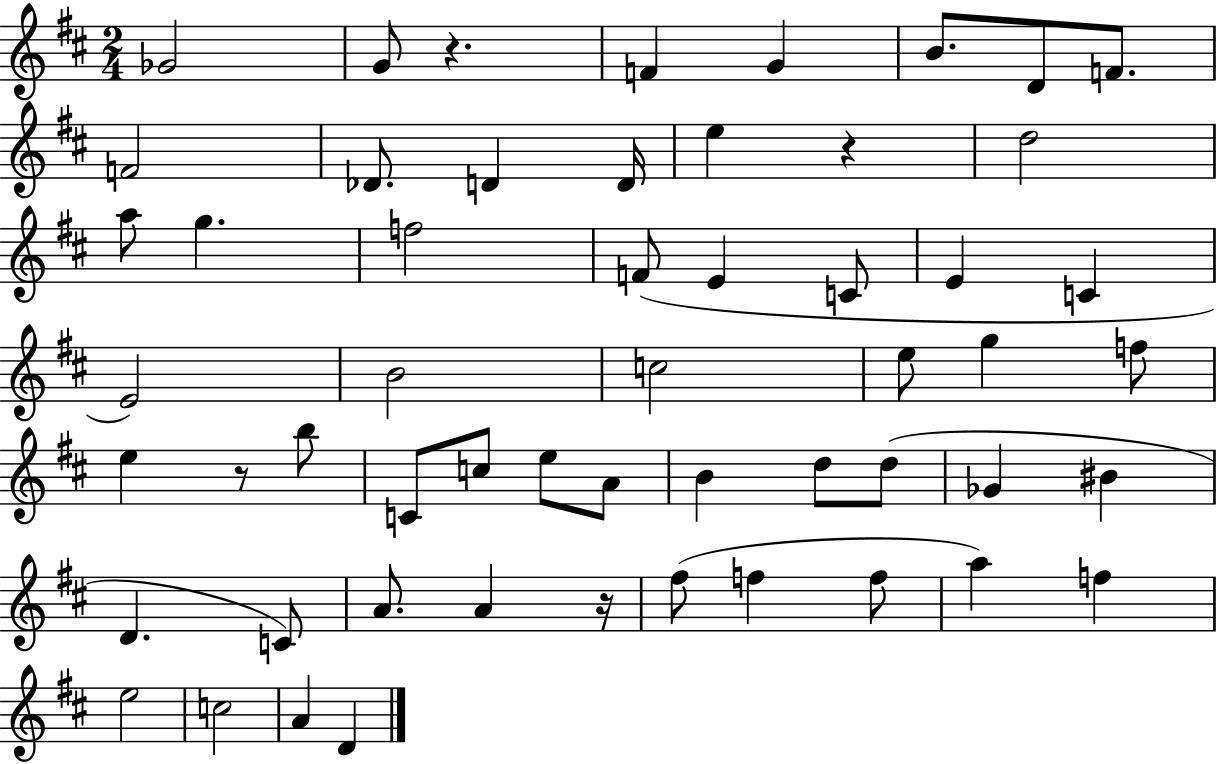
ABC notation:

X:1
T:
M:2/4
L:1/8
K:D
_G4 | G z3 | =F2 G2 | B3/2 D =F3/2 |
=F4 | _D3/2 =D2 =D/2 | e2 z2 | d4 |
a g3 | =f4 | (=F E2 =C | E2 =C2 |
E4) | B4 | =c4 | e g2 =f |
e2 z b | =C =c e A | B2 d (d | _G2 ^B2 |
D3 =C) | A3/2 A2 z/2 | (f =f2 =f | a2) =f2 |
e4 | =c4 | A2 D2 |]